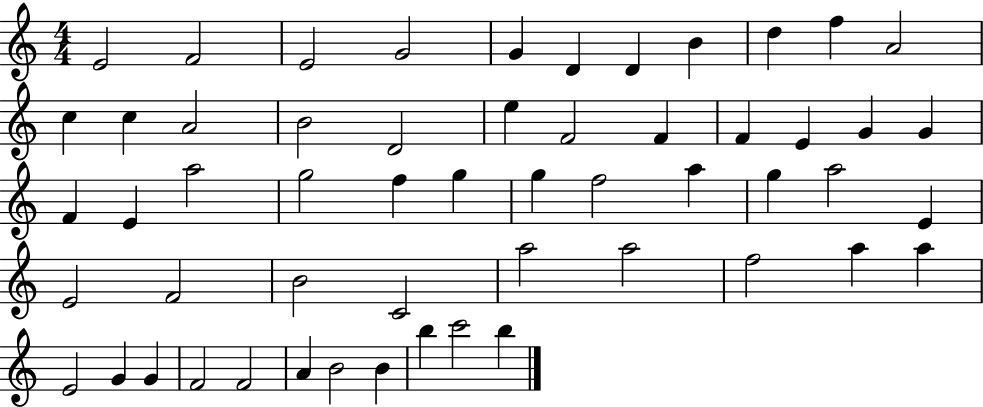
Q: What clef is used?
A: treble